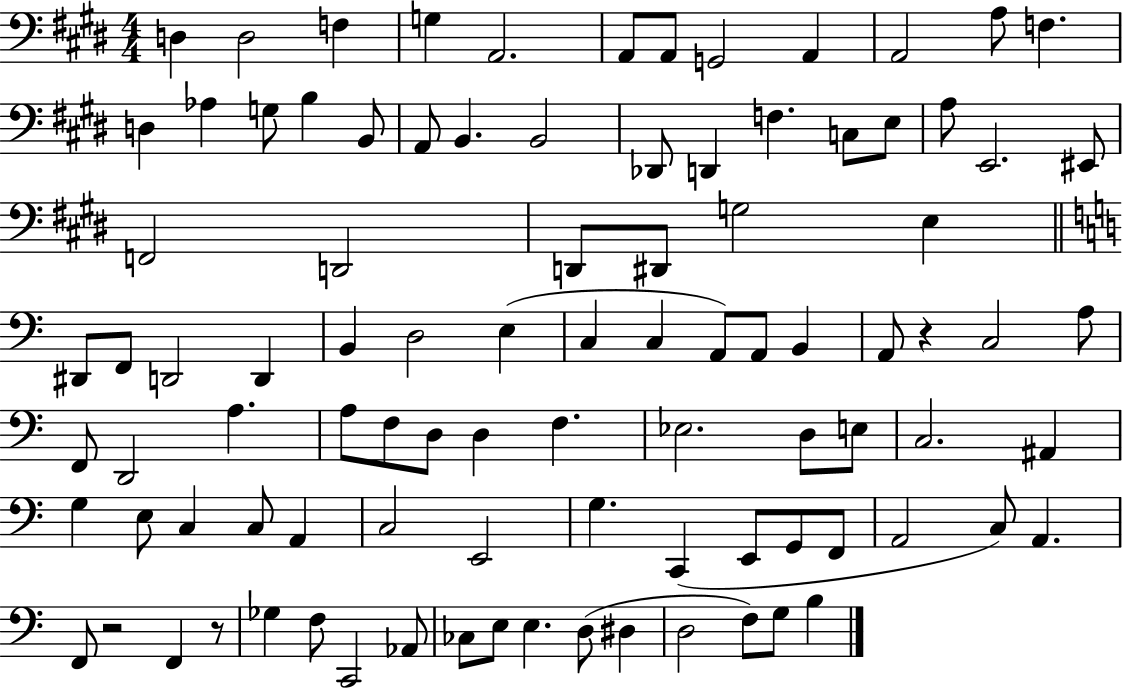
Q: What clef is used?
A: bass